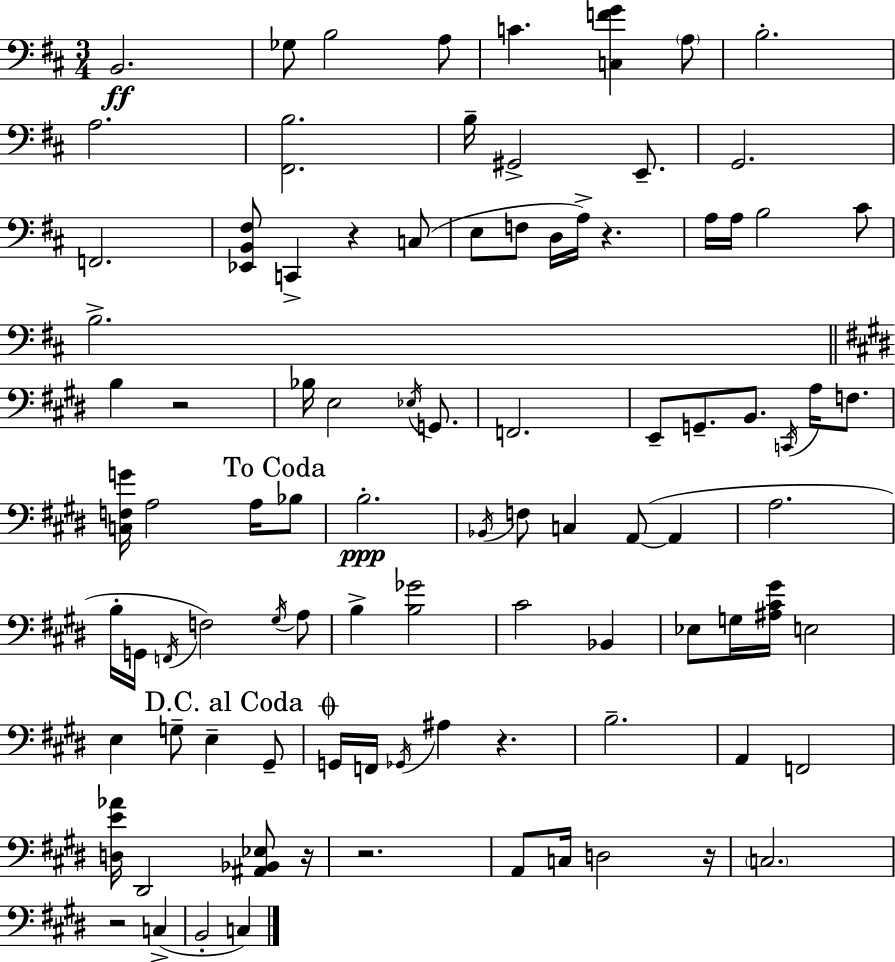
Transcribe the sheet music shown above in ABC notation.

X:1
T:
M:3/4
L:1/8
K:D clef=bass
!ff!B,,6 | _G, B,4 A, | =C3 [=C,=FG]2 A, | .B,6 |
A,6 | [F,,B,]6 | !tenuto!B,/2 !accent!^G,,4 !tenuto!E,,3/2 | G,,6 |
=F,,6 | [_E,,B,,F,] !accent!=C,,2 z2 (=C, | E, =F, D,/2 !accent!A,/2) z3 | A,/2 A,/2 B,4 C |
!accent!B,6 ||
K:E clef=bass
B,2 z4 | _B,/2 E,4 {/_E,/2} =G,,3/2 | =F,,6 | !tenuto!E,, !tenuto!=G,,3/2 B,,3/2 {/=C,,/2} A,/2 =F,3/2 |
[=C,=F,=G]/2 A,4 A,/2 _B, "^To Coda"| !ppp!.B,6 | {/_B,,/2} =F, =C,2 (A,,- A,,2 | A,6 |
.B,/2 =G,,/2 {/=F,,/2} =F,4) {/^G,/2} A, | !accent!B,2 [B,_G]4 | C4 _B,,2 | _E, =G,/2 [^A,C^G]/2 =E,4 |
E,2 !tenuto!=G, !tenuto!E,2 !tenuto!^G,, "^D.C. al Coda"| !coda!=G,,/2 =F,,/2 {/_G,,/2} ^A,2 z3 | !tenuto!B,6 | A,,2 =F,,4 |
[=D,E_A]/2 ^D,,4 [^A,,_B,,_E,] z/2 | z6 | A,, =C,/2 =D,4 z/2 | =C,6 |
z4 (!accent!=C,2 | .B,,4 =C,2) |]